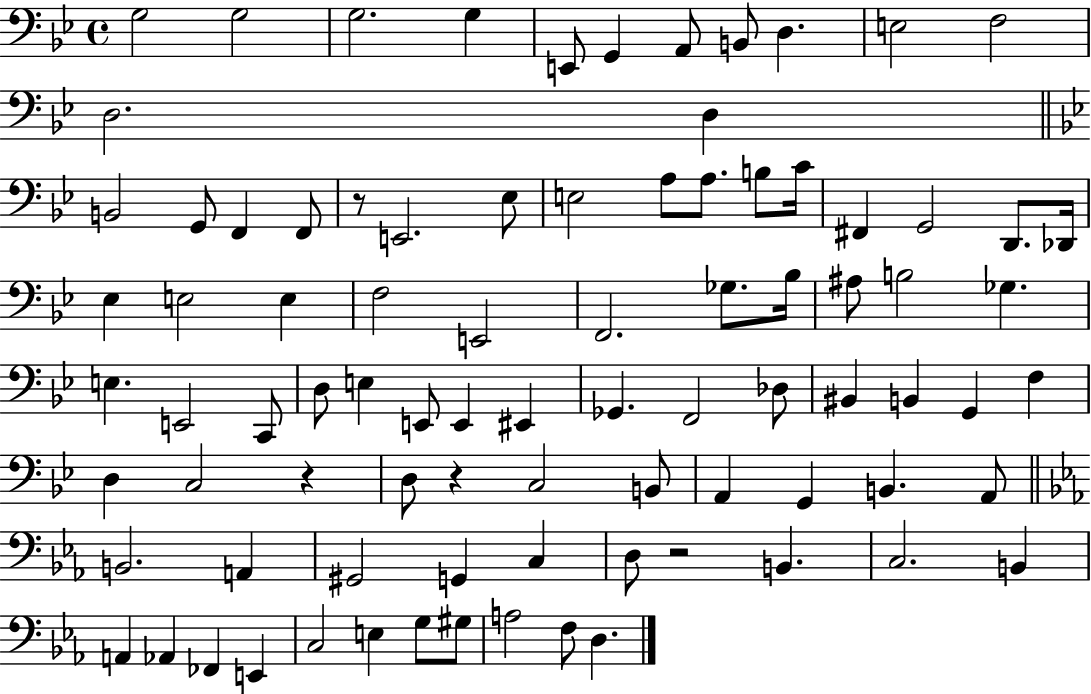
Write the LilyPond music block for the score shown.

{
  \clef bass
  \time 4/4
  \defaultTimeSignature
  \key bes \major
  g2 g2 | g2. g4 | e,8 g,4 a,8 b,8 d4. | e2 f2 | \break d2. d4 | \bar "||" \break \key g \minor b,2 g,8 f,4 f,8 | r8 e,2. ees8 | e2 a8 a8. b8 c'16 | fis,4 g,2 d,8. des,16 | \break ees4 e2 e4 | f2 e,2 | f,2. ges8. bes16 | ais8 b2 ges4. | \break e4. e,2 c,8 | d8 e4 e,8 e,4 eis,4 | ges,4. f,2 des8 | bis,4 b,4 g,4 f4 | \break d4 c2 r4 | d8 r4 c2 b,8 | a,4 g,4 b,4. a,8 | \bar "||" \break \key c \minor b,2. a,4 | gis,2 g,4 c4 | d8 r2 b,4. | c2. b,4 | \break a,4 aes,4 fes,4 e,4 | c2 e4 g8 gis8 | a2 f8 d4. | \bar "|."
}